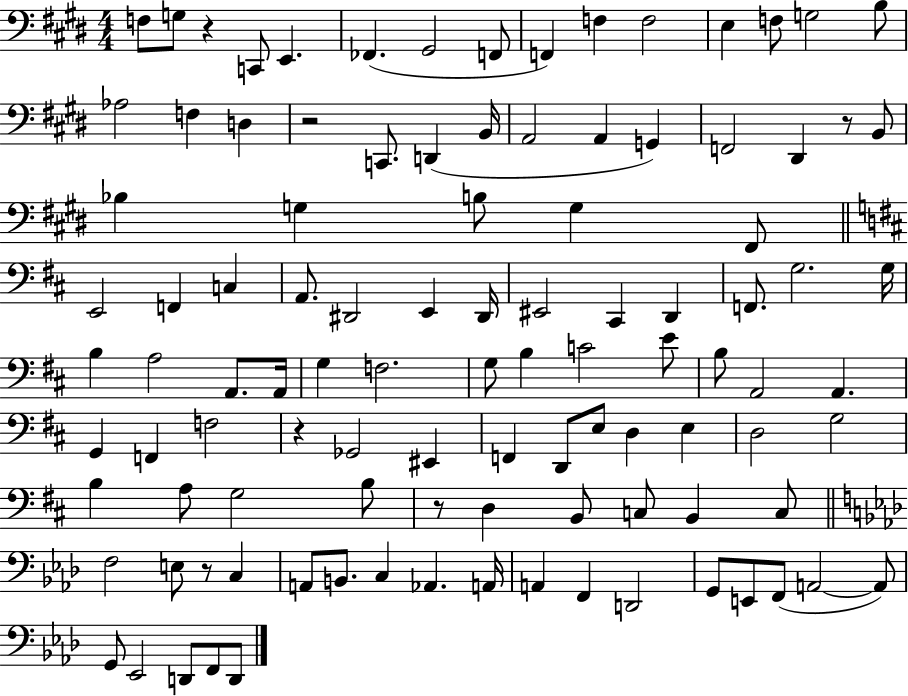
X:1
T:
M:4/4
L:1/8
K:E clef=bass
=F, =G, z2 =C,, E,,3 | (_F,,3 G,,4 =F,, | =F,,2) =F,2 =F,4 | E,2 =F, =G,4 B, |
_A,4 =F,2 =D,2 | z4 =C,,3/2 (=D,,2 B,,/2 | A,,4 A,,2 =G,,2) | =F,,4 D,,2 z B,, |
_B,2 =G,2 =B, =G,2 F,, ||
K:Bm clef=bass
E,,4 =F,,2 =C,2 | A,,3/2 ^D,,4 E,,2 ^D,,/2 | ^E,,4 C,,2 D,,2 | =F,,3/2 G,6 G,/2 |
B,2 A,4 A,,3/2 A,,/2 | G,2 =F,6 | G, B,2 =C4 E | B, A,,4 A,,3 |
G,,2 =F,,2 =F,4 | z2 _G,,4 ^E,,2 | =F,,2 D,, E, D,2 E,2 | D,4 G,4 |
B,2 A, G,4 B, | z D,2 B,, =C, B,,2 =C, ||
K:Ab clef=bass
F,4 =E, z C,2 | =A,, =B,,3/2 C,2 _A,,3 =A,,/2 | =A,,2 F,,2 =D,,4 | G,, =E,, (F,, =A,,4- =A,,) |
G,, E,,4 =D,, F,, =D,, |]